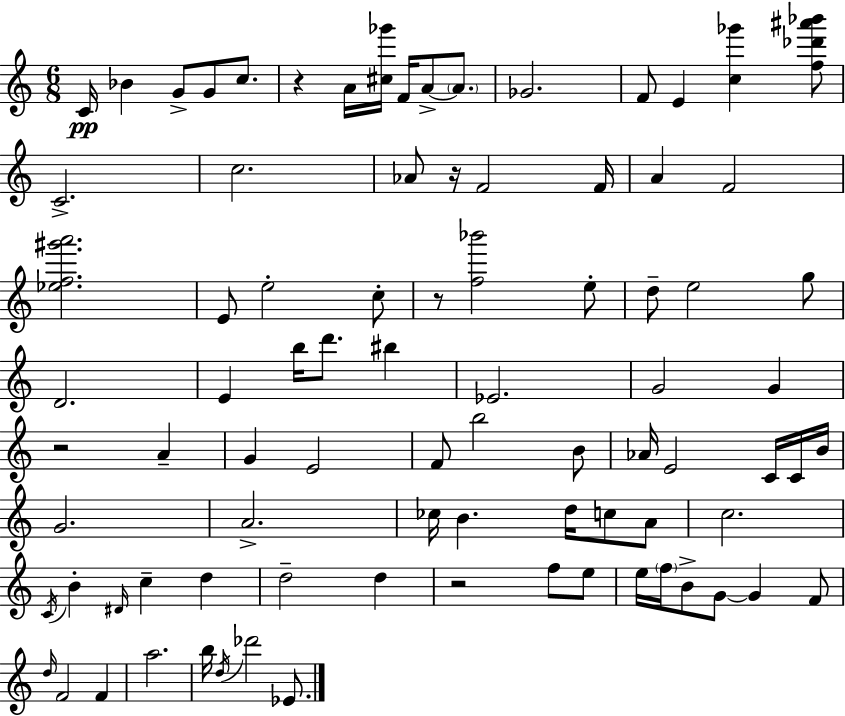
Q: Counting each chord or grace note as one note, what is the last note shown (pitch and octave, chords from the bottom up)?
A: Eb4